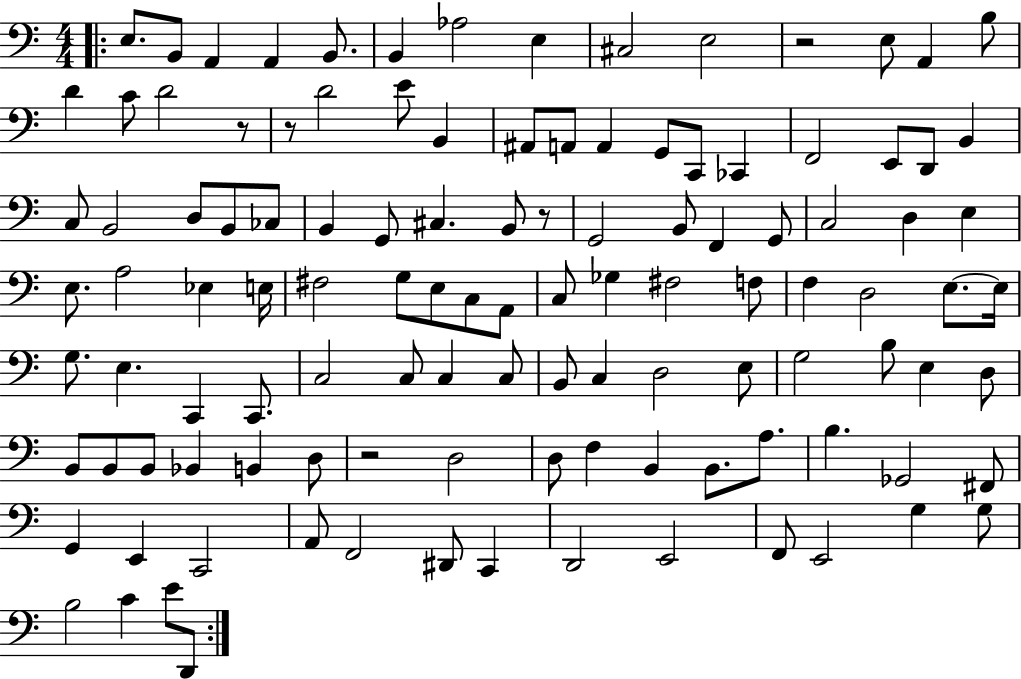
X:1
T:
M:4/4
L:1/8
K:C clef=bass
|: E,3/2 B,, A,,2 A,,2 B,,3/2 | B,,2 _A,4 E,2 | ^C,4 E,4 | z4 E, A,,2 B, |
D2 C D4 z | z D4 E B,,2 | ^A,, =A,, =A,,2 G,, C,, _C,,2 | F,,4 E,, D,, B,,2 |
C, B,,4 D, B,, _C, | B,,2 G,, ^C,3 B,, z | G,,4 B,, F,,2 G,, | C,4 D,2 E,2 |
E,3/2 A,4 _E,2 =E,/2 | ^F,4 G, E, C, A,, | C, _G,2 ^F,4 =F, | F,2 D,4 E,3/2- E,/2 |
G,3/2 E,3 C,,2 C,,3/2 | C,4 C, C,2 C, | B,, C,2 D,4 E, | G,4 B, E,2 D, |
B,, B,, B,, _B,,2 =B,,2 D, | z4 D,4 | D, F,2 B,,2 B,,3/2 A,3/2 | B,3 _G,,4 ^F,, |
G,,2 E,,2 C,,4 | A,, F,,4 ^D,, C,,2 | D,,4 E,,4 | F,, E,,4 G,2 G, |
B,4 C2 E D,, :|